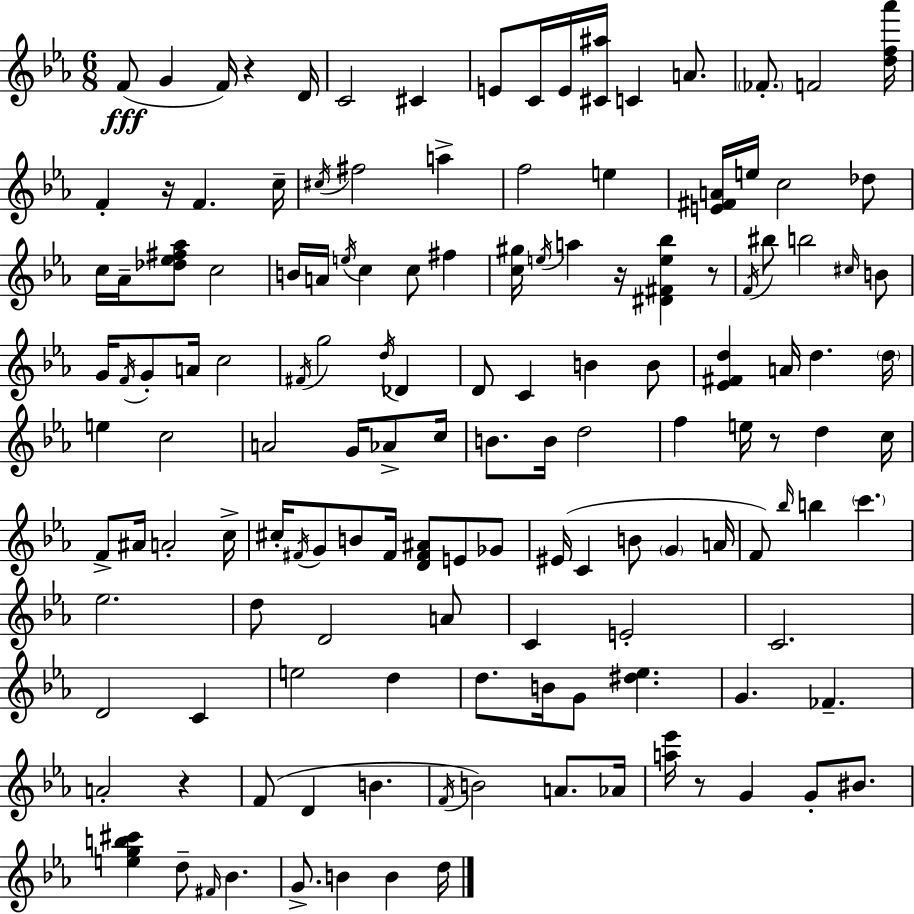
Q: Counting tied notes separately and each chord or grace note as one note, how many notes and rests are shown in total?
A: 141